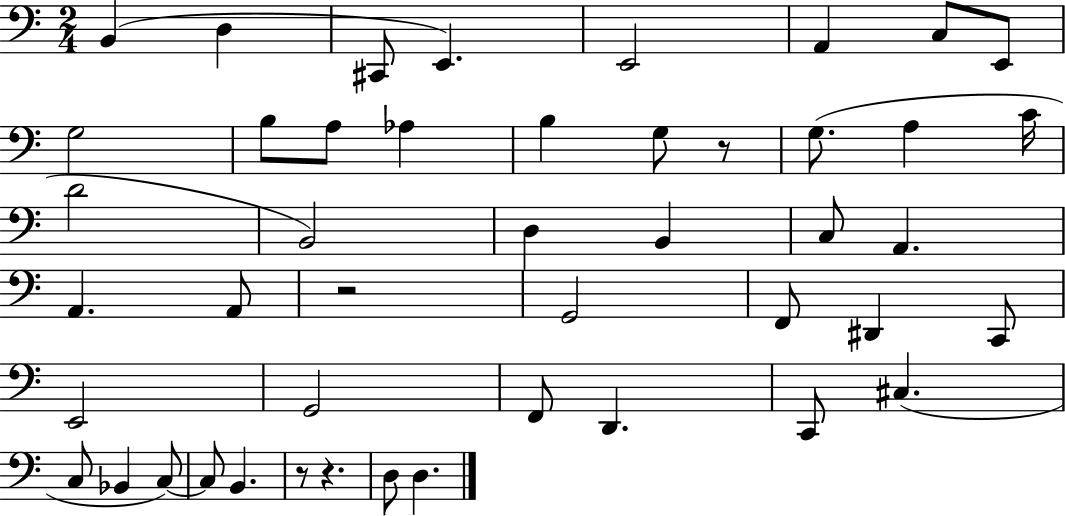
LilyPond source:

{
  \clef bass
  \numericTimeSignature
  \time 2/4
  \key c \major
  b,4( d4 | cis,8 e,4.) | e,2 | a,4 c8 e,8 | \break g2 | b8 a8 aes4 | b4 g8 r8 | g8.( a4 c'16 | \break d'2 | b,2) | d4 b,4 | c8 a,4. | \break a,4. a,8 | r2 | g,2 | f,8 dis,4 c,8 | \break e,2 | g,2 | f,8 d,4. | c,8 cis4.( | \break c8 bes,4 c8~) | c8 b,4. | r8 r4. | d8 d4. | \break \bar "|."
}